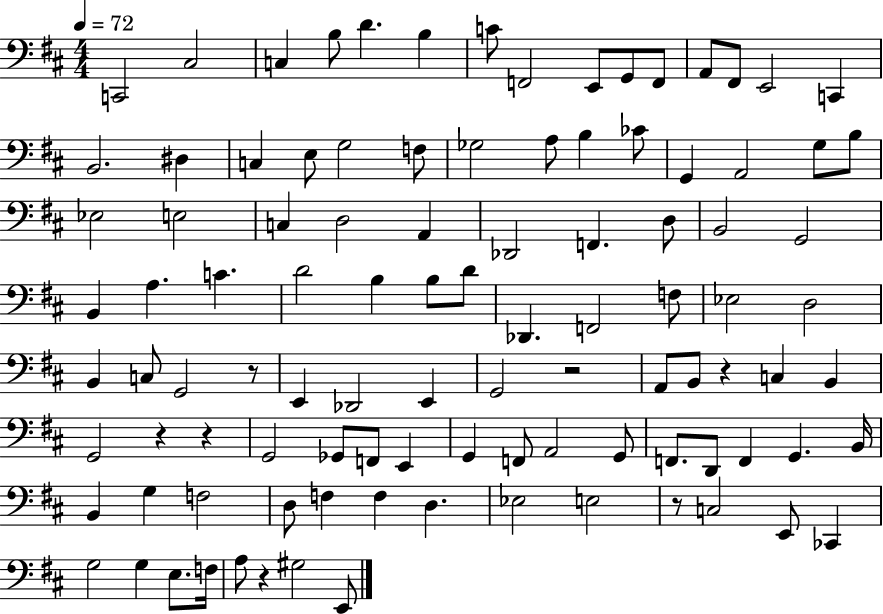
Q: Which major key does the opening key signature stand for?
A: D major